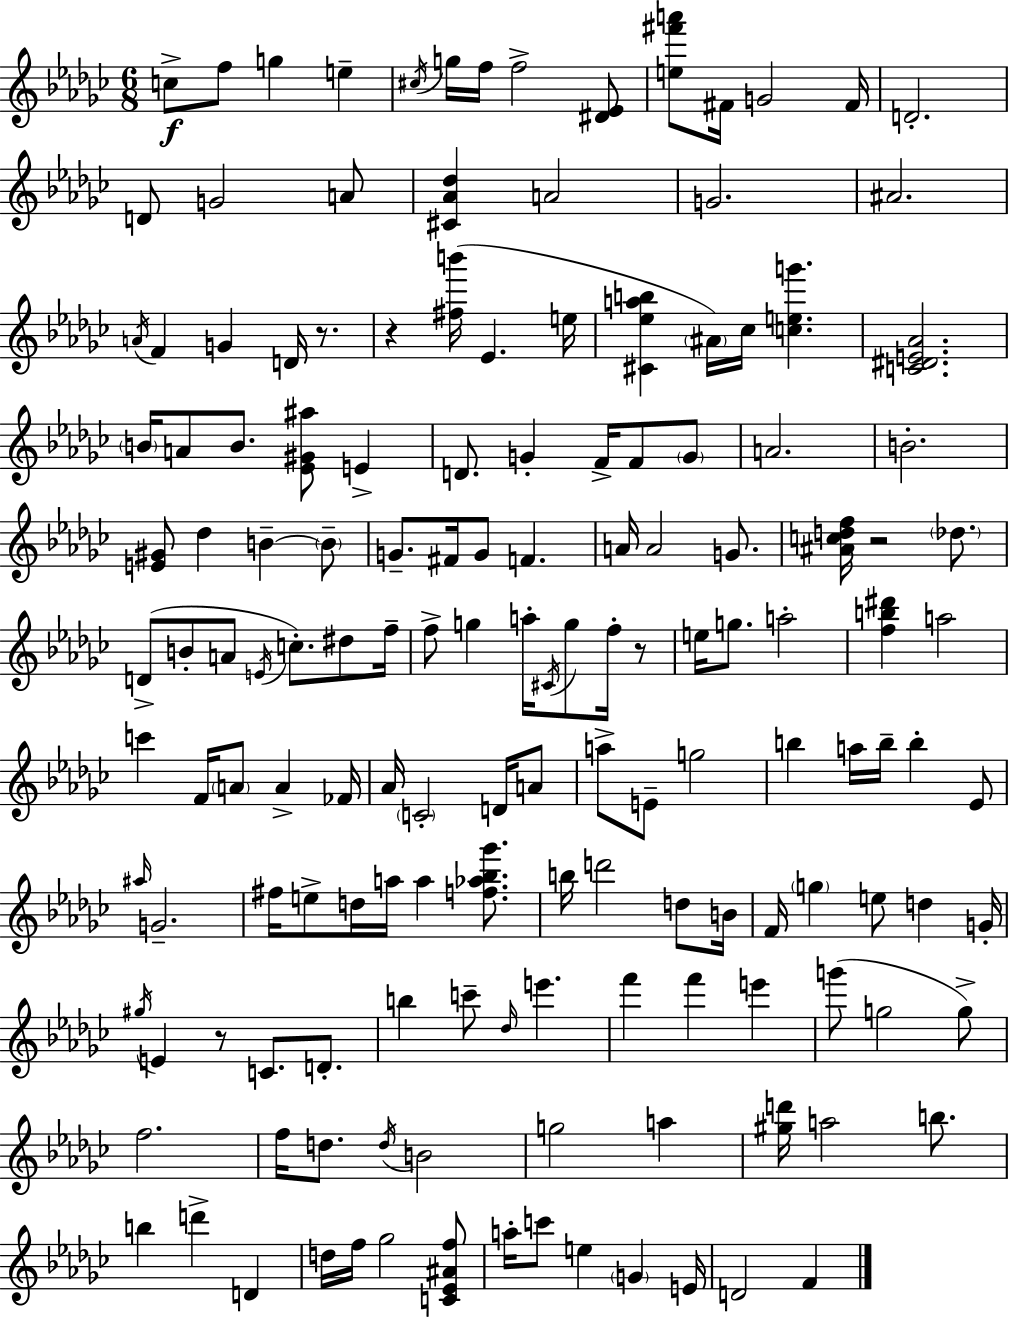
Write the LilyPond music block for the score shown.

{
  \clef treble
  \numericTimeSignature
  \time 6/8
  \key ees \minor
  c''8->\f f''8 g''4 e''4-- | \acciaccatura { cis''16 } g''16 f''16 f''2-> <dis' ees'>8 | <e'' fis''' a'''>8 fis'16 g'2 fis'16 | d'2.-. | \break d'8 g'2 a'8 | <cis' aes' des''>4 a'2 | g'2. | ais'2. | \break \acciaccatura { a'16 } f'4 g'4 d'16 r8. | r4 <fis'' b'''>16( ees'4. e''16 | <cis' ees'' a'' b''>4 \parenthesize ais'16) ces''16 <c'' e'' g'''>4. | <c' dis' e' aes'>2. | \break \parenthesize b'16 a'8 b'8. <ees' gis' ais''>8 e'4-> | d'8. g'4-. f'16-> f'8 \parenthesize g'8 | a'2. | b'2.-. | \break <e' gis'>8 des''4 b'4--~ \parenthesize b'8-- | g'8.-- fis'16 g'8 f'4. | a'16 a'2 g'8. | <ais' c'' d'' f''>16 r2 \parenthesize des''8. | \break d'8->( b'8-. a'8 \acciaccatura { e'16 }) c''8.-. dis''8 f''16-- | f''8-> g''4 a''16-. \acciaccatura { cis'16 } g''8 f''16-. r8 | e''16 g''8. a''2-. | <f'' b'' dis'''>4 a''2 | \break c'''4 f'16 \parenthesize a'8 a'4-> fes'16 | aes'16 \parenthesize c'2-. d'16 a'8 | a''8-> e'8-- g''2 | b''4 a''16 b''16-- b''4-. ees'8 | \break \grace { ais''16 } g'2.-- | fis''16 e''8-> d''16 a''16 a''4 <f'' aes'' bes'' ges'''>8. | b''16 d'''2 d''8 b'16 | f'16 \parenthesize g''4 e''8 d''4 g'16-. | \break \acciaccatura { gis''16 } e'4 r8 c'8. d'8.-. | b''4 c'''8-- \grace { des''16 } e'''4. | f'''4 f'''4 e'''4 | g'''8( g''2 g''8->) | \break f''2. | f''16 d''8. \acciaccatura { d''16 } b'2 | g''2 a''4 | <gis'' d'''>16 a''2 b''8. | \break b''4 d'''4-> d'4 | d''16 f''16 ges''2 <c' ees' ais' f''>8 | a''16-. c'''8 e''4 \parenthesize g'4 e'16 | d'2 f'4 | \break \bar "|."
}